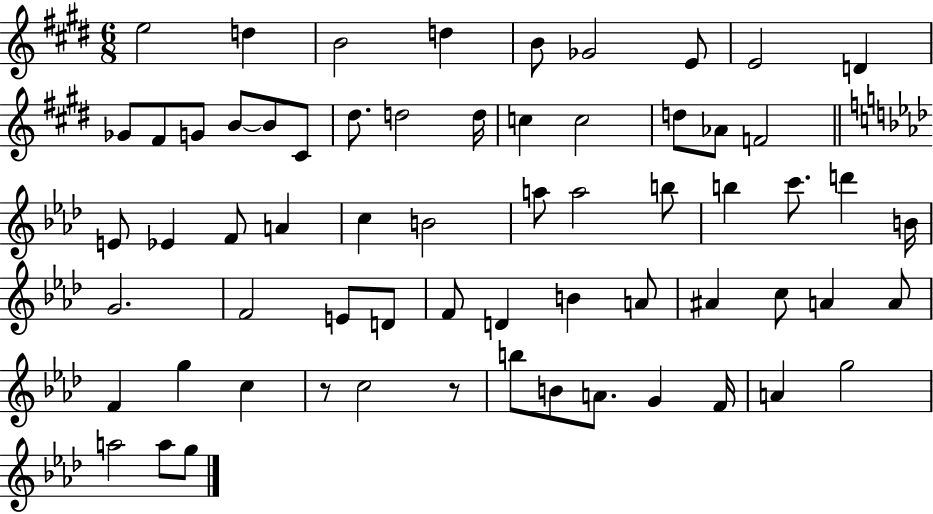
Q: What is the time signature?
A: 6/8